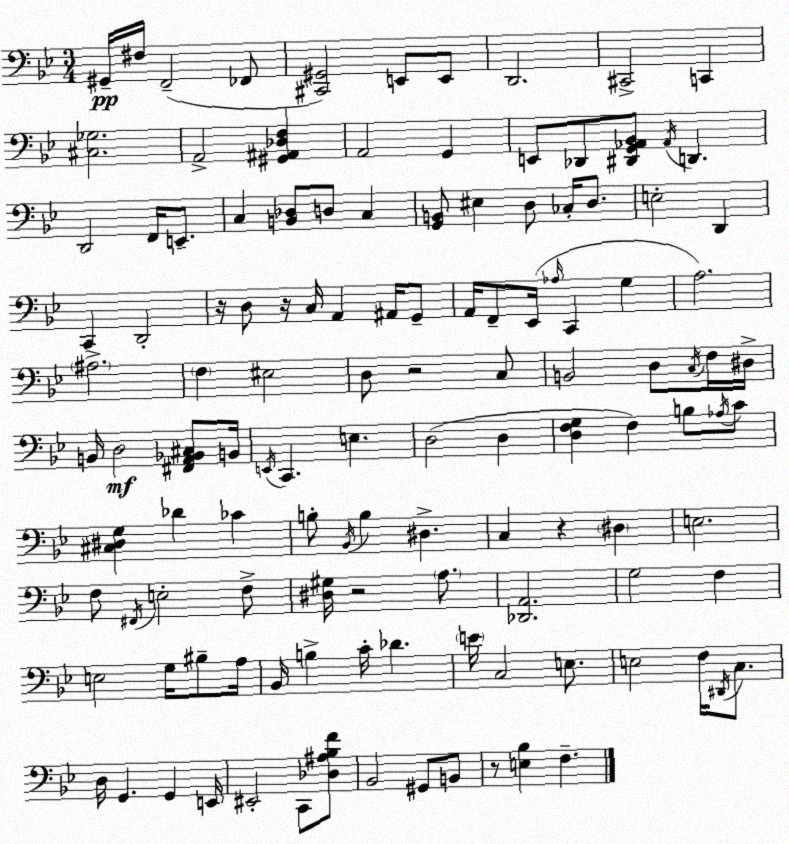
X:1
T:
M:3/4
L:1/8
K:Gm clef=bass
!pp!!tenuto!^G,,/2 ^F,/2 (!tenuto!=F,,4 _F,, | [^C,,^G,,]4) =E,, =E,, | D,,6 | !accent!^C,,4 =C,,2 |
[^C,_G,]6 | !accent!A,,4 [^G,,^A,,_D,F,]2 | A,,4 G,,2 | =E,, _D,, [^D,,G,,_A,,B,,] {/_A,,/2} =D,,3 |
D,,4 F,,/2 !tenuto!=E,,3/2 | C,2 [=B,,_D,] =D, C,2 | [G,,=B,,] ^E,2 D, ._C,/2 D,3/2 | .=E,4 D,,2 |
C,,2 .D,,4 | z/2 D, z/2 C,/2 A,,2 ^A,,/2 !tenuto!G,, | A,,/2 !tenuto!F,, (E,,/2 {_A,/2} C,,2 G,2 | A,6) |
!accent!^A,6 | F,2 ^E,4 | D, z4 C, | =B,,4 D, {/C,/2} F,/2 !accent!^D,/2 |
=B,,/2 !mf!D,4 [^F,,A,,_B,,^C,] =B,,/2 | {/=E,,/2} C,,3 =E,3 | (D,4 D,2 | [D,F,G,]2 F,2) =B, {/_A,/2} C |
[^C,^D,G,]2 _D2 _C2 | .=B, {/_B,,/2} =B,2 !accent!^D,3 | C,2 z2 ^D,2 | =E,6 |
F, {/^F,,/2} .=E,4 !accent!=F, | [^D,^G,]/2 z4 A,3/2 | [_D,,A,,]6 | G,4 F,2 |
=E,4 G,/2 !tenuto!^B, A,/2 | B,,/2 !accent!=B,2 .C/2 _D3 | =E/2 C,4 =E,3/2 | =E,4 F,/2 {/^D,,/2} C,3/2 |
D,/2 G,,3 G,,2 =E,,/2 | .^E,,4 C,, [_D,^A,B,F] | B,,4 ^G,, =B,, | z [=E,B,]2 !tenuto!F,3 |]